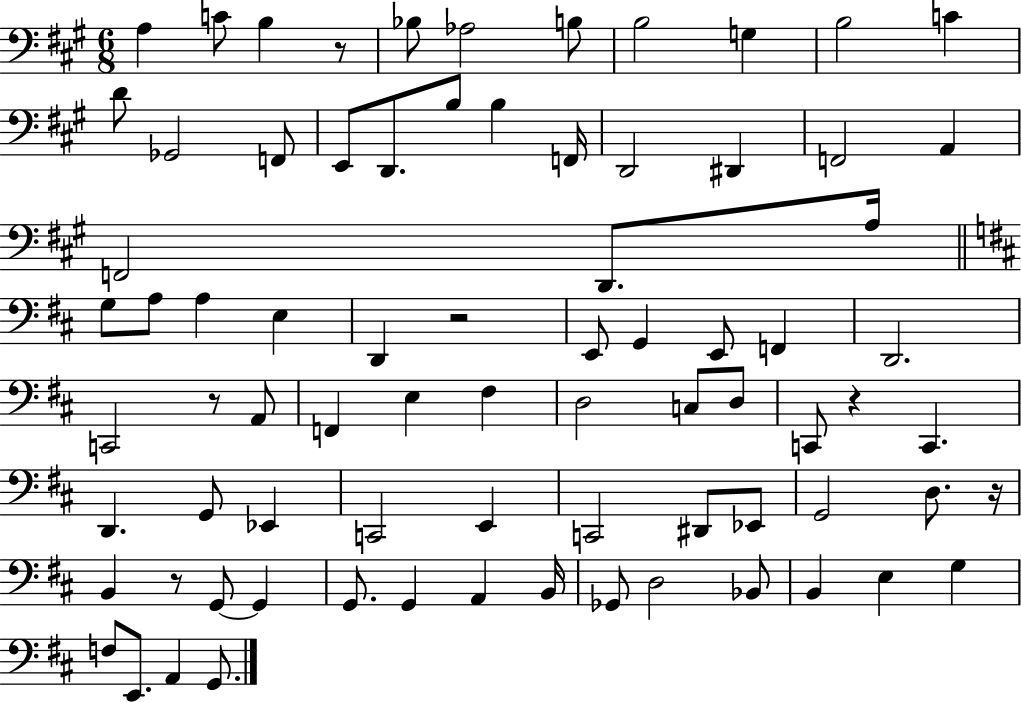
X:1
T:
M:6/8
L:1/8
K:A clef=bass
A,2 =C B,2 z | _B, _A,4 =B, | B,4 =G,2 | B,4 =C2 |
D _G,,4 =F,, | E,, D,,3/2 B, B,2 =F,,/2 | D,,4 ^D,,2 | =F,,4 A,,2 |
=F,,4 D,,3/2 A,/2 ||
K:D clef=bass
G, A, A,2 E,2 | D,,2 z4 | E,, G,,2 E,, =F,,2 | D,,6 |
=C,,4 z A,, | =F,,2 E,2 ^F,2 | D,4 =C, D, | =C,, z2 =C,,3 |
D,,3 G,, _E,,2 | =C,,4 E,,2 | =C,,4 ^D,, _E,, | G,,4 D,3/2 z/2 |
B,,2 z G,,- G,,2 | G,,3/2 G,,2 A,,2 B,,/2 | _G,, D,4 _B,, | B,,2 E,2 G,2 |
=F, E,,3/2 A,,2 G,,3/2 |]